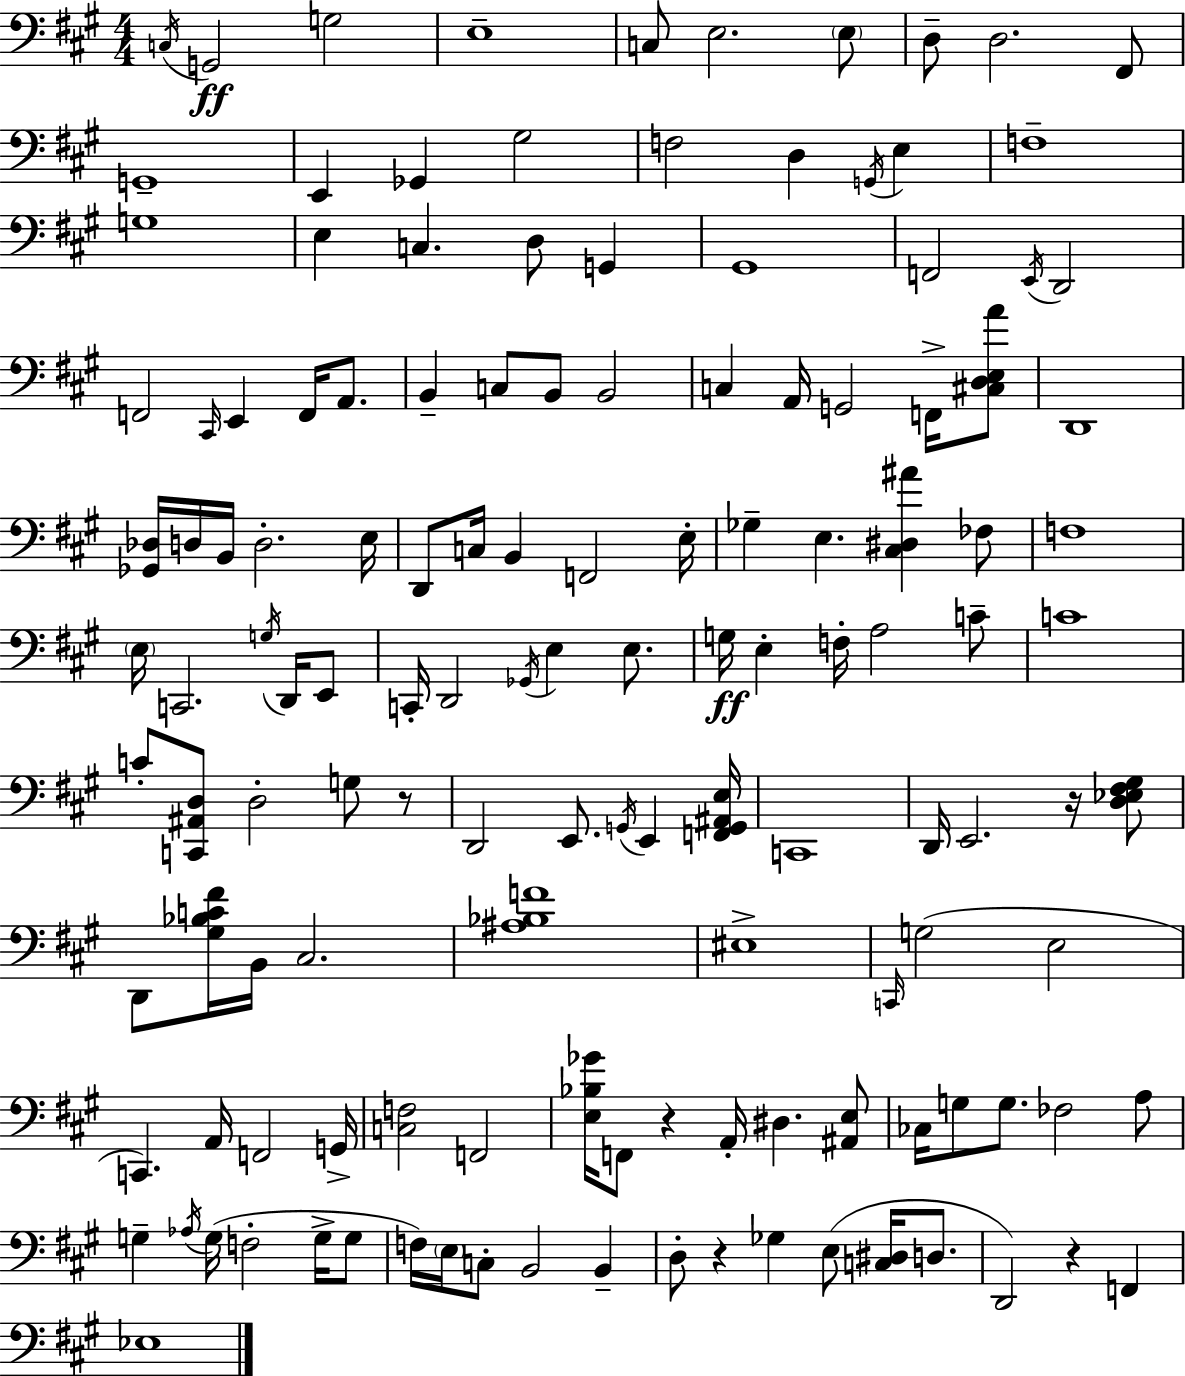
X:1
T:
M:4/4
L:1/8
K:A clef=bass
{/=C,/2} !ff!=G,,4 =G,4 | !tenuto!E,8 | =C, E,6 E, | !tenuto!D, D,6 F,, |
!tenuto!=G,,8 | E,,2 _G,,2 ^G,4 | =F,4 D,2 {/=G,,/2} E,2 | !tenuto!=F,8 |
=G,8 | E,2 =C,3 D, =G,,2 | G,,8 | =F,,4 {/E,,/2} D,,4 |
=F,,4 {C,,/2} E,,2 =F,,/2 A,,3/2 | !tenuto!B,,2 =C, B,, B,,4 | =C,2 A,,/2 =G,,4 !accent!=F,,/2 [^C,D,E,A] | D,,8 |
[_G,,_D,]/2 =D,/2 B,,/2 .=D,6 E,/2 | D,, =C,/2 B,,2 =F,,4 .E,/2 | !tenuto!_G,2 E,3 [C,^D,^A]2 _F, | =F,8 |
E,/2 =C,,6 {/=G,/2} D,,/2 E,, | .=C,,/2 D,,4 {/_G,,/2} E,2 E,3/2 | !ff!=G,/2 .E,2 .=F,/2 A,4 !tenuto!=C | =C8 |
.=C [=C,,^A,,D,] .D,4 =G, z | D,,4 E,,3/2 {/=G,,/2} E,,2 [=F,,=G,,^A,,E,]/2 | =C,,8 | D,,/2 E,,6 z/2 [D,_E,F,G,] |
D,, [G,_B,=CF]/2 =B,,/2 ^C,6 | [^A,_B,=F]8 | !accent!^E,8 | {=C,,/2} (=G,4 E,4 |
=C,,3) A,,/2 =F,,4 !accent!=G,,/2 | [=C,=F,]4 =F,,4 | [E,_B,_G]/2 =F,, z2 .A,,/2 ^D,3 [^A,,E,] | _C,/2 =G, =G,3/2 _F,4 A, |
!tenuto!=G,2 {/_A,/2} (=G,/2 .=F,4 !accent!=G,/2 =G, | =F,/2) E,/2 .=C, B,,4 !tenuto!B,,2 | .D, z2 _G,2 (E, [=C,^D,]/2 =D,3/2 | D,,4) z2 =F,,2 |
_E,8 |]